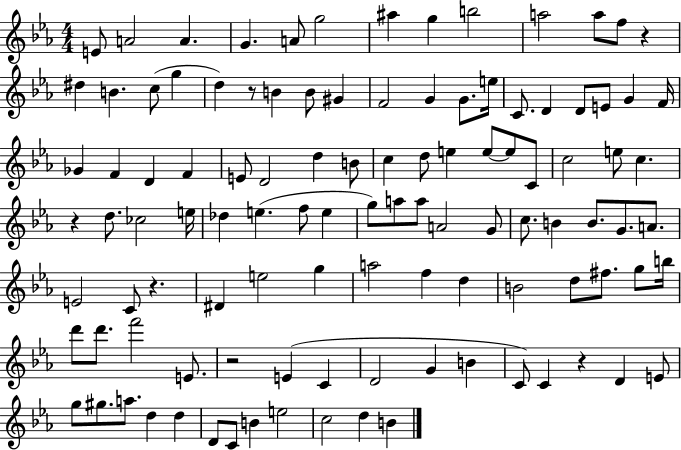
E4/e A4/h A4/q. G4/q. A4/e G5/h A#5/q G5/q B5/h A5/h A5/e F5/e R/q D#5/q B4/q. C5/e G5/q D5/q R/e B4/q B4/e G#4/q F4/h G4/q G4/e. E5/s C4/e. D4/q D4/e E4/e G4/q F4/s Gb4/q F4/q D4/q F4/q E4/e D4/h D5/q B4/e C5/q D5/e E5/q E5/e E5/e C4/e C5/h E5/e C5/q. R/q D5/e. Cb5/h E5/s Db5/q E5/q. F5/e E5/q G5/e A5/e A5/e A4/h G4/e C5/e. B4/q B4/e. G4/e. A4/e. E4/h C4/e R/q. D#4/q E5/h G5/q A5/h F5/q D5/q B4/h D5/e F#5/e. G5/e B5/s D6/e D6/e. F6/h E4/e. R/h E4/q C4/q D4/h G4/q B4/q C4/e C4/q R/q D4/q E4/e G5/e G#5/e. A5/e. D5/q D5/q D4/e C4/e B4/q E5/h C5/h D5/q B4/q